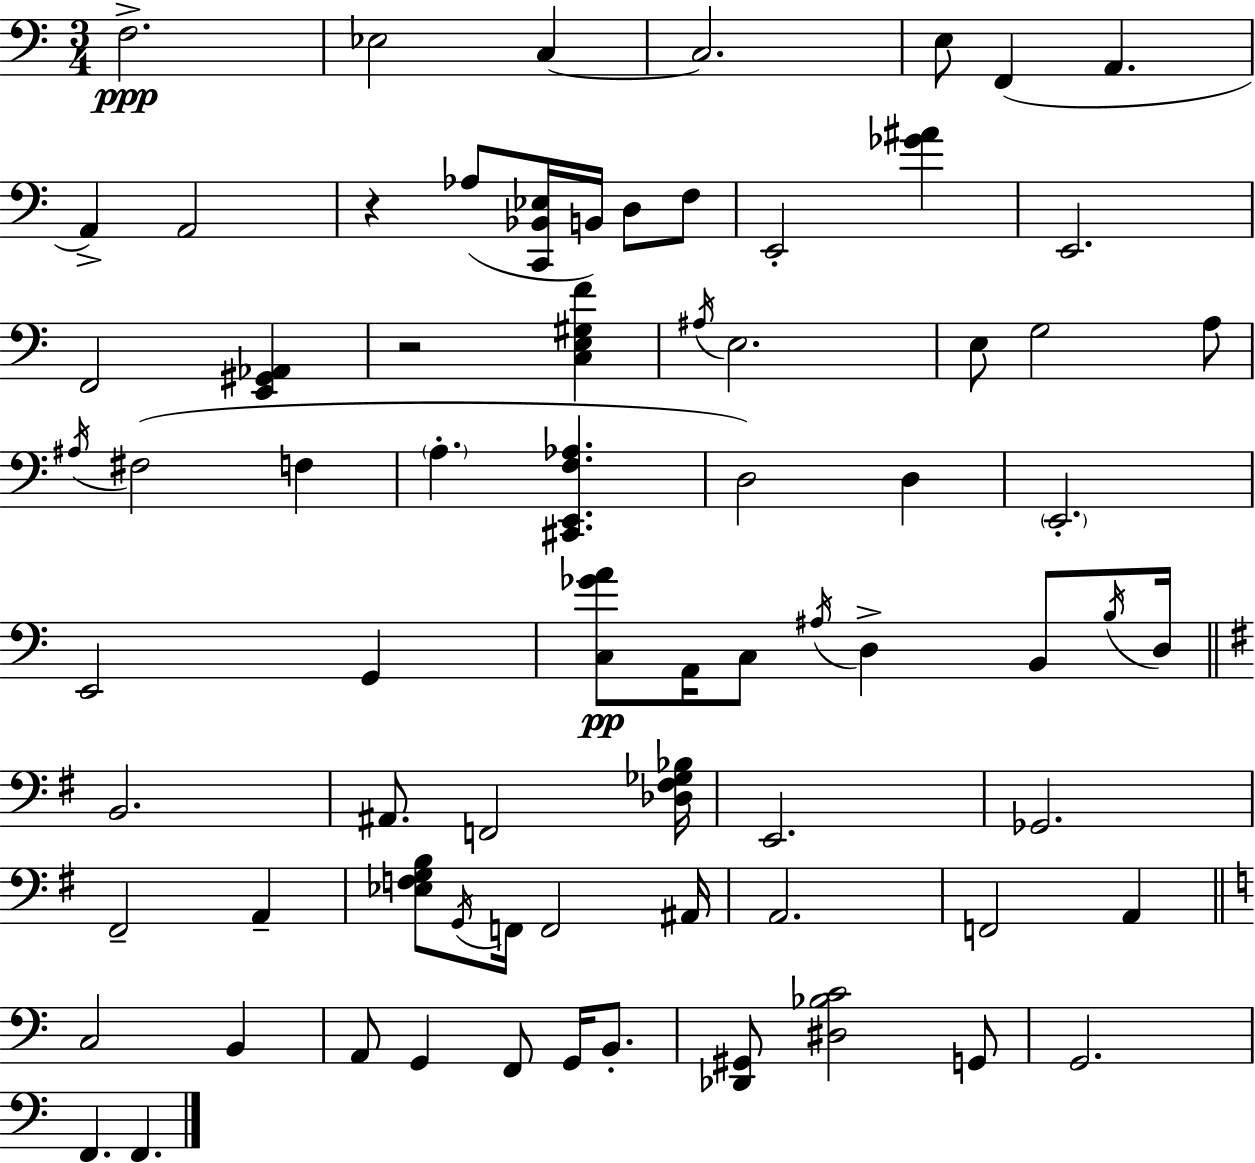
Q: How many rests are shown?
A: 2